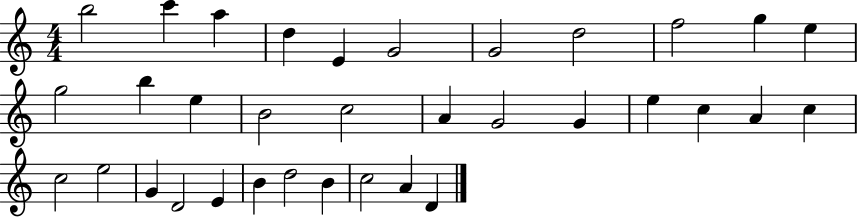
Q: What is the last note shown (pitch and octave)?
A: D4